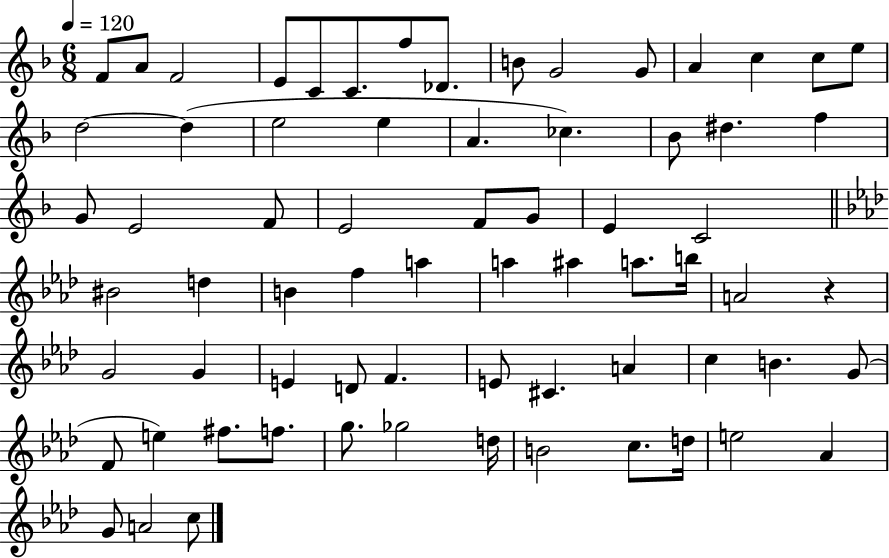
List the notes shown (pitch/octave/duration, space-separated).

F4/e A4/e F4/h E4/e C4/e C4/e. F5/e Db4/e. B4/e G4/h G4/e A4/q C5/q C5/e E5/e D5/h D5/q E5/h E5/q A4/q. Cb5/q. Bb4/e D#5/q. F5/q G4/e E4/h F4/e E4/h F4/e G4/e E4/q C4/h B#4/h D5/q B4/q F5/q A5/q A5/q A#5/q A5/e. B5/s A4/h R/q G4/h G4/q E4/q D4/e F4/q. E4/e C#4/q. A4/q C5/q B4/q. G4/e F4/e E5/q F#5/e. F5/e. G5/e. Gb5/h D5/s B4/h C5/e. D5/s E5/h Ab4/q G4/e A4/h C5/e